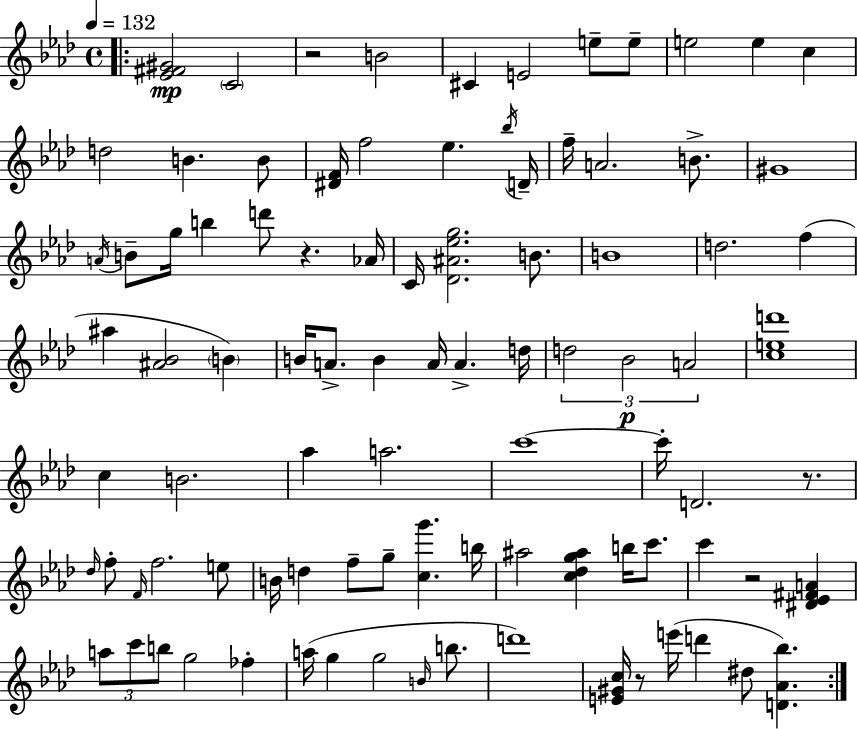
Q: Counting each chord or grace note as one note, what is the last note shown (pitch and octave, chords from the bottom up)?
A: [D4,Ab4,Bb5]